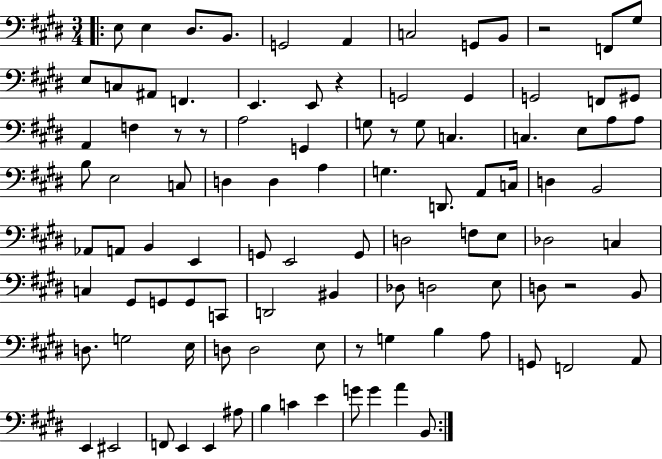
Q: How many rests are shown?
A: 7